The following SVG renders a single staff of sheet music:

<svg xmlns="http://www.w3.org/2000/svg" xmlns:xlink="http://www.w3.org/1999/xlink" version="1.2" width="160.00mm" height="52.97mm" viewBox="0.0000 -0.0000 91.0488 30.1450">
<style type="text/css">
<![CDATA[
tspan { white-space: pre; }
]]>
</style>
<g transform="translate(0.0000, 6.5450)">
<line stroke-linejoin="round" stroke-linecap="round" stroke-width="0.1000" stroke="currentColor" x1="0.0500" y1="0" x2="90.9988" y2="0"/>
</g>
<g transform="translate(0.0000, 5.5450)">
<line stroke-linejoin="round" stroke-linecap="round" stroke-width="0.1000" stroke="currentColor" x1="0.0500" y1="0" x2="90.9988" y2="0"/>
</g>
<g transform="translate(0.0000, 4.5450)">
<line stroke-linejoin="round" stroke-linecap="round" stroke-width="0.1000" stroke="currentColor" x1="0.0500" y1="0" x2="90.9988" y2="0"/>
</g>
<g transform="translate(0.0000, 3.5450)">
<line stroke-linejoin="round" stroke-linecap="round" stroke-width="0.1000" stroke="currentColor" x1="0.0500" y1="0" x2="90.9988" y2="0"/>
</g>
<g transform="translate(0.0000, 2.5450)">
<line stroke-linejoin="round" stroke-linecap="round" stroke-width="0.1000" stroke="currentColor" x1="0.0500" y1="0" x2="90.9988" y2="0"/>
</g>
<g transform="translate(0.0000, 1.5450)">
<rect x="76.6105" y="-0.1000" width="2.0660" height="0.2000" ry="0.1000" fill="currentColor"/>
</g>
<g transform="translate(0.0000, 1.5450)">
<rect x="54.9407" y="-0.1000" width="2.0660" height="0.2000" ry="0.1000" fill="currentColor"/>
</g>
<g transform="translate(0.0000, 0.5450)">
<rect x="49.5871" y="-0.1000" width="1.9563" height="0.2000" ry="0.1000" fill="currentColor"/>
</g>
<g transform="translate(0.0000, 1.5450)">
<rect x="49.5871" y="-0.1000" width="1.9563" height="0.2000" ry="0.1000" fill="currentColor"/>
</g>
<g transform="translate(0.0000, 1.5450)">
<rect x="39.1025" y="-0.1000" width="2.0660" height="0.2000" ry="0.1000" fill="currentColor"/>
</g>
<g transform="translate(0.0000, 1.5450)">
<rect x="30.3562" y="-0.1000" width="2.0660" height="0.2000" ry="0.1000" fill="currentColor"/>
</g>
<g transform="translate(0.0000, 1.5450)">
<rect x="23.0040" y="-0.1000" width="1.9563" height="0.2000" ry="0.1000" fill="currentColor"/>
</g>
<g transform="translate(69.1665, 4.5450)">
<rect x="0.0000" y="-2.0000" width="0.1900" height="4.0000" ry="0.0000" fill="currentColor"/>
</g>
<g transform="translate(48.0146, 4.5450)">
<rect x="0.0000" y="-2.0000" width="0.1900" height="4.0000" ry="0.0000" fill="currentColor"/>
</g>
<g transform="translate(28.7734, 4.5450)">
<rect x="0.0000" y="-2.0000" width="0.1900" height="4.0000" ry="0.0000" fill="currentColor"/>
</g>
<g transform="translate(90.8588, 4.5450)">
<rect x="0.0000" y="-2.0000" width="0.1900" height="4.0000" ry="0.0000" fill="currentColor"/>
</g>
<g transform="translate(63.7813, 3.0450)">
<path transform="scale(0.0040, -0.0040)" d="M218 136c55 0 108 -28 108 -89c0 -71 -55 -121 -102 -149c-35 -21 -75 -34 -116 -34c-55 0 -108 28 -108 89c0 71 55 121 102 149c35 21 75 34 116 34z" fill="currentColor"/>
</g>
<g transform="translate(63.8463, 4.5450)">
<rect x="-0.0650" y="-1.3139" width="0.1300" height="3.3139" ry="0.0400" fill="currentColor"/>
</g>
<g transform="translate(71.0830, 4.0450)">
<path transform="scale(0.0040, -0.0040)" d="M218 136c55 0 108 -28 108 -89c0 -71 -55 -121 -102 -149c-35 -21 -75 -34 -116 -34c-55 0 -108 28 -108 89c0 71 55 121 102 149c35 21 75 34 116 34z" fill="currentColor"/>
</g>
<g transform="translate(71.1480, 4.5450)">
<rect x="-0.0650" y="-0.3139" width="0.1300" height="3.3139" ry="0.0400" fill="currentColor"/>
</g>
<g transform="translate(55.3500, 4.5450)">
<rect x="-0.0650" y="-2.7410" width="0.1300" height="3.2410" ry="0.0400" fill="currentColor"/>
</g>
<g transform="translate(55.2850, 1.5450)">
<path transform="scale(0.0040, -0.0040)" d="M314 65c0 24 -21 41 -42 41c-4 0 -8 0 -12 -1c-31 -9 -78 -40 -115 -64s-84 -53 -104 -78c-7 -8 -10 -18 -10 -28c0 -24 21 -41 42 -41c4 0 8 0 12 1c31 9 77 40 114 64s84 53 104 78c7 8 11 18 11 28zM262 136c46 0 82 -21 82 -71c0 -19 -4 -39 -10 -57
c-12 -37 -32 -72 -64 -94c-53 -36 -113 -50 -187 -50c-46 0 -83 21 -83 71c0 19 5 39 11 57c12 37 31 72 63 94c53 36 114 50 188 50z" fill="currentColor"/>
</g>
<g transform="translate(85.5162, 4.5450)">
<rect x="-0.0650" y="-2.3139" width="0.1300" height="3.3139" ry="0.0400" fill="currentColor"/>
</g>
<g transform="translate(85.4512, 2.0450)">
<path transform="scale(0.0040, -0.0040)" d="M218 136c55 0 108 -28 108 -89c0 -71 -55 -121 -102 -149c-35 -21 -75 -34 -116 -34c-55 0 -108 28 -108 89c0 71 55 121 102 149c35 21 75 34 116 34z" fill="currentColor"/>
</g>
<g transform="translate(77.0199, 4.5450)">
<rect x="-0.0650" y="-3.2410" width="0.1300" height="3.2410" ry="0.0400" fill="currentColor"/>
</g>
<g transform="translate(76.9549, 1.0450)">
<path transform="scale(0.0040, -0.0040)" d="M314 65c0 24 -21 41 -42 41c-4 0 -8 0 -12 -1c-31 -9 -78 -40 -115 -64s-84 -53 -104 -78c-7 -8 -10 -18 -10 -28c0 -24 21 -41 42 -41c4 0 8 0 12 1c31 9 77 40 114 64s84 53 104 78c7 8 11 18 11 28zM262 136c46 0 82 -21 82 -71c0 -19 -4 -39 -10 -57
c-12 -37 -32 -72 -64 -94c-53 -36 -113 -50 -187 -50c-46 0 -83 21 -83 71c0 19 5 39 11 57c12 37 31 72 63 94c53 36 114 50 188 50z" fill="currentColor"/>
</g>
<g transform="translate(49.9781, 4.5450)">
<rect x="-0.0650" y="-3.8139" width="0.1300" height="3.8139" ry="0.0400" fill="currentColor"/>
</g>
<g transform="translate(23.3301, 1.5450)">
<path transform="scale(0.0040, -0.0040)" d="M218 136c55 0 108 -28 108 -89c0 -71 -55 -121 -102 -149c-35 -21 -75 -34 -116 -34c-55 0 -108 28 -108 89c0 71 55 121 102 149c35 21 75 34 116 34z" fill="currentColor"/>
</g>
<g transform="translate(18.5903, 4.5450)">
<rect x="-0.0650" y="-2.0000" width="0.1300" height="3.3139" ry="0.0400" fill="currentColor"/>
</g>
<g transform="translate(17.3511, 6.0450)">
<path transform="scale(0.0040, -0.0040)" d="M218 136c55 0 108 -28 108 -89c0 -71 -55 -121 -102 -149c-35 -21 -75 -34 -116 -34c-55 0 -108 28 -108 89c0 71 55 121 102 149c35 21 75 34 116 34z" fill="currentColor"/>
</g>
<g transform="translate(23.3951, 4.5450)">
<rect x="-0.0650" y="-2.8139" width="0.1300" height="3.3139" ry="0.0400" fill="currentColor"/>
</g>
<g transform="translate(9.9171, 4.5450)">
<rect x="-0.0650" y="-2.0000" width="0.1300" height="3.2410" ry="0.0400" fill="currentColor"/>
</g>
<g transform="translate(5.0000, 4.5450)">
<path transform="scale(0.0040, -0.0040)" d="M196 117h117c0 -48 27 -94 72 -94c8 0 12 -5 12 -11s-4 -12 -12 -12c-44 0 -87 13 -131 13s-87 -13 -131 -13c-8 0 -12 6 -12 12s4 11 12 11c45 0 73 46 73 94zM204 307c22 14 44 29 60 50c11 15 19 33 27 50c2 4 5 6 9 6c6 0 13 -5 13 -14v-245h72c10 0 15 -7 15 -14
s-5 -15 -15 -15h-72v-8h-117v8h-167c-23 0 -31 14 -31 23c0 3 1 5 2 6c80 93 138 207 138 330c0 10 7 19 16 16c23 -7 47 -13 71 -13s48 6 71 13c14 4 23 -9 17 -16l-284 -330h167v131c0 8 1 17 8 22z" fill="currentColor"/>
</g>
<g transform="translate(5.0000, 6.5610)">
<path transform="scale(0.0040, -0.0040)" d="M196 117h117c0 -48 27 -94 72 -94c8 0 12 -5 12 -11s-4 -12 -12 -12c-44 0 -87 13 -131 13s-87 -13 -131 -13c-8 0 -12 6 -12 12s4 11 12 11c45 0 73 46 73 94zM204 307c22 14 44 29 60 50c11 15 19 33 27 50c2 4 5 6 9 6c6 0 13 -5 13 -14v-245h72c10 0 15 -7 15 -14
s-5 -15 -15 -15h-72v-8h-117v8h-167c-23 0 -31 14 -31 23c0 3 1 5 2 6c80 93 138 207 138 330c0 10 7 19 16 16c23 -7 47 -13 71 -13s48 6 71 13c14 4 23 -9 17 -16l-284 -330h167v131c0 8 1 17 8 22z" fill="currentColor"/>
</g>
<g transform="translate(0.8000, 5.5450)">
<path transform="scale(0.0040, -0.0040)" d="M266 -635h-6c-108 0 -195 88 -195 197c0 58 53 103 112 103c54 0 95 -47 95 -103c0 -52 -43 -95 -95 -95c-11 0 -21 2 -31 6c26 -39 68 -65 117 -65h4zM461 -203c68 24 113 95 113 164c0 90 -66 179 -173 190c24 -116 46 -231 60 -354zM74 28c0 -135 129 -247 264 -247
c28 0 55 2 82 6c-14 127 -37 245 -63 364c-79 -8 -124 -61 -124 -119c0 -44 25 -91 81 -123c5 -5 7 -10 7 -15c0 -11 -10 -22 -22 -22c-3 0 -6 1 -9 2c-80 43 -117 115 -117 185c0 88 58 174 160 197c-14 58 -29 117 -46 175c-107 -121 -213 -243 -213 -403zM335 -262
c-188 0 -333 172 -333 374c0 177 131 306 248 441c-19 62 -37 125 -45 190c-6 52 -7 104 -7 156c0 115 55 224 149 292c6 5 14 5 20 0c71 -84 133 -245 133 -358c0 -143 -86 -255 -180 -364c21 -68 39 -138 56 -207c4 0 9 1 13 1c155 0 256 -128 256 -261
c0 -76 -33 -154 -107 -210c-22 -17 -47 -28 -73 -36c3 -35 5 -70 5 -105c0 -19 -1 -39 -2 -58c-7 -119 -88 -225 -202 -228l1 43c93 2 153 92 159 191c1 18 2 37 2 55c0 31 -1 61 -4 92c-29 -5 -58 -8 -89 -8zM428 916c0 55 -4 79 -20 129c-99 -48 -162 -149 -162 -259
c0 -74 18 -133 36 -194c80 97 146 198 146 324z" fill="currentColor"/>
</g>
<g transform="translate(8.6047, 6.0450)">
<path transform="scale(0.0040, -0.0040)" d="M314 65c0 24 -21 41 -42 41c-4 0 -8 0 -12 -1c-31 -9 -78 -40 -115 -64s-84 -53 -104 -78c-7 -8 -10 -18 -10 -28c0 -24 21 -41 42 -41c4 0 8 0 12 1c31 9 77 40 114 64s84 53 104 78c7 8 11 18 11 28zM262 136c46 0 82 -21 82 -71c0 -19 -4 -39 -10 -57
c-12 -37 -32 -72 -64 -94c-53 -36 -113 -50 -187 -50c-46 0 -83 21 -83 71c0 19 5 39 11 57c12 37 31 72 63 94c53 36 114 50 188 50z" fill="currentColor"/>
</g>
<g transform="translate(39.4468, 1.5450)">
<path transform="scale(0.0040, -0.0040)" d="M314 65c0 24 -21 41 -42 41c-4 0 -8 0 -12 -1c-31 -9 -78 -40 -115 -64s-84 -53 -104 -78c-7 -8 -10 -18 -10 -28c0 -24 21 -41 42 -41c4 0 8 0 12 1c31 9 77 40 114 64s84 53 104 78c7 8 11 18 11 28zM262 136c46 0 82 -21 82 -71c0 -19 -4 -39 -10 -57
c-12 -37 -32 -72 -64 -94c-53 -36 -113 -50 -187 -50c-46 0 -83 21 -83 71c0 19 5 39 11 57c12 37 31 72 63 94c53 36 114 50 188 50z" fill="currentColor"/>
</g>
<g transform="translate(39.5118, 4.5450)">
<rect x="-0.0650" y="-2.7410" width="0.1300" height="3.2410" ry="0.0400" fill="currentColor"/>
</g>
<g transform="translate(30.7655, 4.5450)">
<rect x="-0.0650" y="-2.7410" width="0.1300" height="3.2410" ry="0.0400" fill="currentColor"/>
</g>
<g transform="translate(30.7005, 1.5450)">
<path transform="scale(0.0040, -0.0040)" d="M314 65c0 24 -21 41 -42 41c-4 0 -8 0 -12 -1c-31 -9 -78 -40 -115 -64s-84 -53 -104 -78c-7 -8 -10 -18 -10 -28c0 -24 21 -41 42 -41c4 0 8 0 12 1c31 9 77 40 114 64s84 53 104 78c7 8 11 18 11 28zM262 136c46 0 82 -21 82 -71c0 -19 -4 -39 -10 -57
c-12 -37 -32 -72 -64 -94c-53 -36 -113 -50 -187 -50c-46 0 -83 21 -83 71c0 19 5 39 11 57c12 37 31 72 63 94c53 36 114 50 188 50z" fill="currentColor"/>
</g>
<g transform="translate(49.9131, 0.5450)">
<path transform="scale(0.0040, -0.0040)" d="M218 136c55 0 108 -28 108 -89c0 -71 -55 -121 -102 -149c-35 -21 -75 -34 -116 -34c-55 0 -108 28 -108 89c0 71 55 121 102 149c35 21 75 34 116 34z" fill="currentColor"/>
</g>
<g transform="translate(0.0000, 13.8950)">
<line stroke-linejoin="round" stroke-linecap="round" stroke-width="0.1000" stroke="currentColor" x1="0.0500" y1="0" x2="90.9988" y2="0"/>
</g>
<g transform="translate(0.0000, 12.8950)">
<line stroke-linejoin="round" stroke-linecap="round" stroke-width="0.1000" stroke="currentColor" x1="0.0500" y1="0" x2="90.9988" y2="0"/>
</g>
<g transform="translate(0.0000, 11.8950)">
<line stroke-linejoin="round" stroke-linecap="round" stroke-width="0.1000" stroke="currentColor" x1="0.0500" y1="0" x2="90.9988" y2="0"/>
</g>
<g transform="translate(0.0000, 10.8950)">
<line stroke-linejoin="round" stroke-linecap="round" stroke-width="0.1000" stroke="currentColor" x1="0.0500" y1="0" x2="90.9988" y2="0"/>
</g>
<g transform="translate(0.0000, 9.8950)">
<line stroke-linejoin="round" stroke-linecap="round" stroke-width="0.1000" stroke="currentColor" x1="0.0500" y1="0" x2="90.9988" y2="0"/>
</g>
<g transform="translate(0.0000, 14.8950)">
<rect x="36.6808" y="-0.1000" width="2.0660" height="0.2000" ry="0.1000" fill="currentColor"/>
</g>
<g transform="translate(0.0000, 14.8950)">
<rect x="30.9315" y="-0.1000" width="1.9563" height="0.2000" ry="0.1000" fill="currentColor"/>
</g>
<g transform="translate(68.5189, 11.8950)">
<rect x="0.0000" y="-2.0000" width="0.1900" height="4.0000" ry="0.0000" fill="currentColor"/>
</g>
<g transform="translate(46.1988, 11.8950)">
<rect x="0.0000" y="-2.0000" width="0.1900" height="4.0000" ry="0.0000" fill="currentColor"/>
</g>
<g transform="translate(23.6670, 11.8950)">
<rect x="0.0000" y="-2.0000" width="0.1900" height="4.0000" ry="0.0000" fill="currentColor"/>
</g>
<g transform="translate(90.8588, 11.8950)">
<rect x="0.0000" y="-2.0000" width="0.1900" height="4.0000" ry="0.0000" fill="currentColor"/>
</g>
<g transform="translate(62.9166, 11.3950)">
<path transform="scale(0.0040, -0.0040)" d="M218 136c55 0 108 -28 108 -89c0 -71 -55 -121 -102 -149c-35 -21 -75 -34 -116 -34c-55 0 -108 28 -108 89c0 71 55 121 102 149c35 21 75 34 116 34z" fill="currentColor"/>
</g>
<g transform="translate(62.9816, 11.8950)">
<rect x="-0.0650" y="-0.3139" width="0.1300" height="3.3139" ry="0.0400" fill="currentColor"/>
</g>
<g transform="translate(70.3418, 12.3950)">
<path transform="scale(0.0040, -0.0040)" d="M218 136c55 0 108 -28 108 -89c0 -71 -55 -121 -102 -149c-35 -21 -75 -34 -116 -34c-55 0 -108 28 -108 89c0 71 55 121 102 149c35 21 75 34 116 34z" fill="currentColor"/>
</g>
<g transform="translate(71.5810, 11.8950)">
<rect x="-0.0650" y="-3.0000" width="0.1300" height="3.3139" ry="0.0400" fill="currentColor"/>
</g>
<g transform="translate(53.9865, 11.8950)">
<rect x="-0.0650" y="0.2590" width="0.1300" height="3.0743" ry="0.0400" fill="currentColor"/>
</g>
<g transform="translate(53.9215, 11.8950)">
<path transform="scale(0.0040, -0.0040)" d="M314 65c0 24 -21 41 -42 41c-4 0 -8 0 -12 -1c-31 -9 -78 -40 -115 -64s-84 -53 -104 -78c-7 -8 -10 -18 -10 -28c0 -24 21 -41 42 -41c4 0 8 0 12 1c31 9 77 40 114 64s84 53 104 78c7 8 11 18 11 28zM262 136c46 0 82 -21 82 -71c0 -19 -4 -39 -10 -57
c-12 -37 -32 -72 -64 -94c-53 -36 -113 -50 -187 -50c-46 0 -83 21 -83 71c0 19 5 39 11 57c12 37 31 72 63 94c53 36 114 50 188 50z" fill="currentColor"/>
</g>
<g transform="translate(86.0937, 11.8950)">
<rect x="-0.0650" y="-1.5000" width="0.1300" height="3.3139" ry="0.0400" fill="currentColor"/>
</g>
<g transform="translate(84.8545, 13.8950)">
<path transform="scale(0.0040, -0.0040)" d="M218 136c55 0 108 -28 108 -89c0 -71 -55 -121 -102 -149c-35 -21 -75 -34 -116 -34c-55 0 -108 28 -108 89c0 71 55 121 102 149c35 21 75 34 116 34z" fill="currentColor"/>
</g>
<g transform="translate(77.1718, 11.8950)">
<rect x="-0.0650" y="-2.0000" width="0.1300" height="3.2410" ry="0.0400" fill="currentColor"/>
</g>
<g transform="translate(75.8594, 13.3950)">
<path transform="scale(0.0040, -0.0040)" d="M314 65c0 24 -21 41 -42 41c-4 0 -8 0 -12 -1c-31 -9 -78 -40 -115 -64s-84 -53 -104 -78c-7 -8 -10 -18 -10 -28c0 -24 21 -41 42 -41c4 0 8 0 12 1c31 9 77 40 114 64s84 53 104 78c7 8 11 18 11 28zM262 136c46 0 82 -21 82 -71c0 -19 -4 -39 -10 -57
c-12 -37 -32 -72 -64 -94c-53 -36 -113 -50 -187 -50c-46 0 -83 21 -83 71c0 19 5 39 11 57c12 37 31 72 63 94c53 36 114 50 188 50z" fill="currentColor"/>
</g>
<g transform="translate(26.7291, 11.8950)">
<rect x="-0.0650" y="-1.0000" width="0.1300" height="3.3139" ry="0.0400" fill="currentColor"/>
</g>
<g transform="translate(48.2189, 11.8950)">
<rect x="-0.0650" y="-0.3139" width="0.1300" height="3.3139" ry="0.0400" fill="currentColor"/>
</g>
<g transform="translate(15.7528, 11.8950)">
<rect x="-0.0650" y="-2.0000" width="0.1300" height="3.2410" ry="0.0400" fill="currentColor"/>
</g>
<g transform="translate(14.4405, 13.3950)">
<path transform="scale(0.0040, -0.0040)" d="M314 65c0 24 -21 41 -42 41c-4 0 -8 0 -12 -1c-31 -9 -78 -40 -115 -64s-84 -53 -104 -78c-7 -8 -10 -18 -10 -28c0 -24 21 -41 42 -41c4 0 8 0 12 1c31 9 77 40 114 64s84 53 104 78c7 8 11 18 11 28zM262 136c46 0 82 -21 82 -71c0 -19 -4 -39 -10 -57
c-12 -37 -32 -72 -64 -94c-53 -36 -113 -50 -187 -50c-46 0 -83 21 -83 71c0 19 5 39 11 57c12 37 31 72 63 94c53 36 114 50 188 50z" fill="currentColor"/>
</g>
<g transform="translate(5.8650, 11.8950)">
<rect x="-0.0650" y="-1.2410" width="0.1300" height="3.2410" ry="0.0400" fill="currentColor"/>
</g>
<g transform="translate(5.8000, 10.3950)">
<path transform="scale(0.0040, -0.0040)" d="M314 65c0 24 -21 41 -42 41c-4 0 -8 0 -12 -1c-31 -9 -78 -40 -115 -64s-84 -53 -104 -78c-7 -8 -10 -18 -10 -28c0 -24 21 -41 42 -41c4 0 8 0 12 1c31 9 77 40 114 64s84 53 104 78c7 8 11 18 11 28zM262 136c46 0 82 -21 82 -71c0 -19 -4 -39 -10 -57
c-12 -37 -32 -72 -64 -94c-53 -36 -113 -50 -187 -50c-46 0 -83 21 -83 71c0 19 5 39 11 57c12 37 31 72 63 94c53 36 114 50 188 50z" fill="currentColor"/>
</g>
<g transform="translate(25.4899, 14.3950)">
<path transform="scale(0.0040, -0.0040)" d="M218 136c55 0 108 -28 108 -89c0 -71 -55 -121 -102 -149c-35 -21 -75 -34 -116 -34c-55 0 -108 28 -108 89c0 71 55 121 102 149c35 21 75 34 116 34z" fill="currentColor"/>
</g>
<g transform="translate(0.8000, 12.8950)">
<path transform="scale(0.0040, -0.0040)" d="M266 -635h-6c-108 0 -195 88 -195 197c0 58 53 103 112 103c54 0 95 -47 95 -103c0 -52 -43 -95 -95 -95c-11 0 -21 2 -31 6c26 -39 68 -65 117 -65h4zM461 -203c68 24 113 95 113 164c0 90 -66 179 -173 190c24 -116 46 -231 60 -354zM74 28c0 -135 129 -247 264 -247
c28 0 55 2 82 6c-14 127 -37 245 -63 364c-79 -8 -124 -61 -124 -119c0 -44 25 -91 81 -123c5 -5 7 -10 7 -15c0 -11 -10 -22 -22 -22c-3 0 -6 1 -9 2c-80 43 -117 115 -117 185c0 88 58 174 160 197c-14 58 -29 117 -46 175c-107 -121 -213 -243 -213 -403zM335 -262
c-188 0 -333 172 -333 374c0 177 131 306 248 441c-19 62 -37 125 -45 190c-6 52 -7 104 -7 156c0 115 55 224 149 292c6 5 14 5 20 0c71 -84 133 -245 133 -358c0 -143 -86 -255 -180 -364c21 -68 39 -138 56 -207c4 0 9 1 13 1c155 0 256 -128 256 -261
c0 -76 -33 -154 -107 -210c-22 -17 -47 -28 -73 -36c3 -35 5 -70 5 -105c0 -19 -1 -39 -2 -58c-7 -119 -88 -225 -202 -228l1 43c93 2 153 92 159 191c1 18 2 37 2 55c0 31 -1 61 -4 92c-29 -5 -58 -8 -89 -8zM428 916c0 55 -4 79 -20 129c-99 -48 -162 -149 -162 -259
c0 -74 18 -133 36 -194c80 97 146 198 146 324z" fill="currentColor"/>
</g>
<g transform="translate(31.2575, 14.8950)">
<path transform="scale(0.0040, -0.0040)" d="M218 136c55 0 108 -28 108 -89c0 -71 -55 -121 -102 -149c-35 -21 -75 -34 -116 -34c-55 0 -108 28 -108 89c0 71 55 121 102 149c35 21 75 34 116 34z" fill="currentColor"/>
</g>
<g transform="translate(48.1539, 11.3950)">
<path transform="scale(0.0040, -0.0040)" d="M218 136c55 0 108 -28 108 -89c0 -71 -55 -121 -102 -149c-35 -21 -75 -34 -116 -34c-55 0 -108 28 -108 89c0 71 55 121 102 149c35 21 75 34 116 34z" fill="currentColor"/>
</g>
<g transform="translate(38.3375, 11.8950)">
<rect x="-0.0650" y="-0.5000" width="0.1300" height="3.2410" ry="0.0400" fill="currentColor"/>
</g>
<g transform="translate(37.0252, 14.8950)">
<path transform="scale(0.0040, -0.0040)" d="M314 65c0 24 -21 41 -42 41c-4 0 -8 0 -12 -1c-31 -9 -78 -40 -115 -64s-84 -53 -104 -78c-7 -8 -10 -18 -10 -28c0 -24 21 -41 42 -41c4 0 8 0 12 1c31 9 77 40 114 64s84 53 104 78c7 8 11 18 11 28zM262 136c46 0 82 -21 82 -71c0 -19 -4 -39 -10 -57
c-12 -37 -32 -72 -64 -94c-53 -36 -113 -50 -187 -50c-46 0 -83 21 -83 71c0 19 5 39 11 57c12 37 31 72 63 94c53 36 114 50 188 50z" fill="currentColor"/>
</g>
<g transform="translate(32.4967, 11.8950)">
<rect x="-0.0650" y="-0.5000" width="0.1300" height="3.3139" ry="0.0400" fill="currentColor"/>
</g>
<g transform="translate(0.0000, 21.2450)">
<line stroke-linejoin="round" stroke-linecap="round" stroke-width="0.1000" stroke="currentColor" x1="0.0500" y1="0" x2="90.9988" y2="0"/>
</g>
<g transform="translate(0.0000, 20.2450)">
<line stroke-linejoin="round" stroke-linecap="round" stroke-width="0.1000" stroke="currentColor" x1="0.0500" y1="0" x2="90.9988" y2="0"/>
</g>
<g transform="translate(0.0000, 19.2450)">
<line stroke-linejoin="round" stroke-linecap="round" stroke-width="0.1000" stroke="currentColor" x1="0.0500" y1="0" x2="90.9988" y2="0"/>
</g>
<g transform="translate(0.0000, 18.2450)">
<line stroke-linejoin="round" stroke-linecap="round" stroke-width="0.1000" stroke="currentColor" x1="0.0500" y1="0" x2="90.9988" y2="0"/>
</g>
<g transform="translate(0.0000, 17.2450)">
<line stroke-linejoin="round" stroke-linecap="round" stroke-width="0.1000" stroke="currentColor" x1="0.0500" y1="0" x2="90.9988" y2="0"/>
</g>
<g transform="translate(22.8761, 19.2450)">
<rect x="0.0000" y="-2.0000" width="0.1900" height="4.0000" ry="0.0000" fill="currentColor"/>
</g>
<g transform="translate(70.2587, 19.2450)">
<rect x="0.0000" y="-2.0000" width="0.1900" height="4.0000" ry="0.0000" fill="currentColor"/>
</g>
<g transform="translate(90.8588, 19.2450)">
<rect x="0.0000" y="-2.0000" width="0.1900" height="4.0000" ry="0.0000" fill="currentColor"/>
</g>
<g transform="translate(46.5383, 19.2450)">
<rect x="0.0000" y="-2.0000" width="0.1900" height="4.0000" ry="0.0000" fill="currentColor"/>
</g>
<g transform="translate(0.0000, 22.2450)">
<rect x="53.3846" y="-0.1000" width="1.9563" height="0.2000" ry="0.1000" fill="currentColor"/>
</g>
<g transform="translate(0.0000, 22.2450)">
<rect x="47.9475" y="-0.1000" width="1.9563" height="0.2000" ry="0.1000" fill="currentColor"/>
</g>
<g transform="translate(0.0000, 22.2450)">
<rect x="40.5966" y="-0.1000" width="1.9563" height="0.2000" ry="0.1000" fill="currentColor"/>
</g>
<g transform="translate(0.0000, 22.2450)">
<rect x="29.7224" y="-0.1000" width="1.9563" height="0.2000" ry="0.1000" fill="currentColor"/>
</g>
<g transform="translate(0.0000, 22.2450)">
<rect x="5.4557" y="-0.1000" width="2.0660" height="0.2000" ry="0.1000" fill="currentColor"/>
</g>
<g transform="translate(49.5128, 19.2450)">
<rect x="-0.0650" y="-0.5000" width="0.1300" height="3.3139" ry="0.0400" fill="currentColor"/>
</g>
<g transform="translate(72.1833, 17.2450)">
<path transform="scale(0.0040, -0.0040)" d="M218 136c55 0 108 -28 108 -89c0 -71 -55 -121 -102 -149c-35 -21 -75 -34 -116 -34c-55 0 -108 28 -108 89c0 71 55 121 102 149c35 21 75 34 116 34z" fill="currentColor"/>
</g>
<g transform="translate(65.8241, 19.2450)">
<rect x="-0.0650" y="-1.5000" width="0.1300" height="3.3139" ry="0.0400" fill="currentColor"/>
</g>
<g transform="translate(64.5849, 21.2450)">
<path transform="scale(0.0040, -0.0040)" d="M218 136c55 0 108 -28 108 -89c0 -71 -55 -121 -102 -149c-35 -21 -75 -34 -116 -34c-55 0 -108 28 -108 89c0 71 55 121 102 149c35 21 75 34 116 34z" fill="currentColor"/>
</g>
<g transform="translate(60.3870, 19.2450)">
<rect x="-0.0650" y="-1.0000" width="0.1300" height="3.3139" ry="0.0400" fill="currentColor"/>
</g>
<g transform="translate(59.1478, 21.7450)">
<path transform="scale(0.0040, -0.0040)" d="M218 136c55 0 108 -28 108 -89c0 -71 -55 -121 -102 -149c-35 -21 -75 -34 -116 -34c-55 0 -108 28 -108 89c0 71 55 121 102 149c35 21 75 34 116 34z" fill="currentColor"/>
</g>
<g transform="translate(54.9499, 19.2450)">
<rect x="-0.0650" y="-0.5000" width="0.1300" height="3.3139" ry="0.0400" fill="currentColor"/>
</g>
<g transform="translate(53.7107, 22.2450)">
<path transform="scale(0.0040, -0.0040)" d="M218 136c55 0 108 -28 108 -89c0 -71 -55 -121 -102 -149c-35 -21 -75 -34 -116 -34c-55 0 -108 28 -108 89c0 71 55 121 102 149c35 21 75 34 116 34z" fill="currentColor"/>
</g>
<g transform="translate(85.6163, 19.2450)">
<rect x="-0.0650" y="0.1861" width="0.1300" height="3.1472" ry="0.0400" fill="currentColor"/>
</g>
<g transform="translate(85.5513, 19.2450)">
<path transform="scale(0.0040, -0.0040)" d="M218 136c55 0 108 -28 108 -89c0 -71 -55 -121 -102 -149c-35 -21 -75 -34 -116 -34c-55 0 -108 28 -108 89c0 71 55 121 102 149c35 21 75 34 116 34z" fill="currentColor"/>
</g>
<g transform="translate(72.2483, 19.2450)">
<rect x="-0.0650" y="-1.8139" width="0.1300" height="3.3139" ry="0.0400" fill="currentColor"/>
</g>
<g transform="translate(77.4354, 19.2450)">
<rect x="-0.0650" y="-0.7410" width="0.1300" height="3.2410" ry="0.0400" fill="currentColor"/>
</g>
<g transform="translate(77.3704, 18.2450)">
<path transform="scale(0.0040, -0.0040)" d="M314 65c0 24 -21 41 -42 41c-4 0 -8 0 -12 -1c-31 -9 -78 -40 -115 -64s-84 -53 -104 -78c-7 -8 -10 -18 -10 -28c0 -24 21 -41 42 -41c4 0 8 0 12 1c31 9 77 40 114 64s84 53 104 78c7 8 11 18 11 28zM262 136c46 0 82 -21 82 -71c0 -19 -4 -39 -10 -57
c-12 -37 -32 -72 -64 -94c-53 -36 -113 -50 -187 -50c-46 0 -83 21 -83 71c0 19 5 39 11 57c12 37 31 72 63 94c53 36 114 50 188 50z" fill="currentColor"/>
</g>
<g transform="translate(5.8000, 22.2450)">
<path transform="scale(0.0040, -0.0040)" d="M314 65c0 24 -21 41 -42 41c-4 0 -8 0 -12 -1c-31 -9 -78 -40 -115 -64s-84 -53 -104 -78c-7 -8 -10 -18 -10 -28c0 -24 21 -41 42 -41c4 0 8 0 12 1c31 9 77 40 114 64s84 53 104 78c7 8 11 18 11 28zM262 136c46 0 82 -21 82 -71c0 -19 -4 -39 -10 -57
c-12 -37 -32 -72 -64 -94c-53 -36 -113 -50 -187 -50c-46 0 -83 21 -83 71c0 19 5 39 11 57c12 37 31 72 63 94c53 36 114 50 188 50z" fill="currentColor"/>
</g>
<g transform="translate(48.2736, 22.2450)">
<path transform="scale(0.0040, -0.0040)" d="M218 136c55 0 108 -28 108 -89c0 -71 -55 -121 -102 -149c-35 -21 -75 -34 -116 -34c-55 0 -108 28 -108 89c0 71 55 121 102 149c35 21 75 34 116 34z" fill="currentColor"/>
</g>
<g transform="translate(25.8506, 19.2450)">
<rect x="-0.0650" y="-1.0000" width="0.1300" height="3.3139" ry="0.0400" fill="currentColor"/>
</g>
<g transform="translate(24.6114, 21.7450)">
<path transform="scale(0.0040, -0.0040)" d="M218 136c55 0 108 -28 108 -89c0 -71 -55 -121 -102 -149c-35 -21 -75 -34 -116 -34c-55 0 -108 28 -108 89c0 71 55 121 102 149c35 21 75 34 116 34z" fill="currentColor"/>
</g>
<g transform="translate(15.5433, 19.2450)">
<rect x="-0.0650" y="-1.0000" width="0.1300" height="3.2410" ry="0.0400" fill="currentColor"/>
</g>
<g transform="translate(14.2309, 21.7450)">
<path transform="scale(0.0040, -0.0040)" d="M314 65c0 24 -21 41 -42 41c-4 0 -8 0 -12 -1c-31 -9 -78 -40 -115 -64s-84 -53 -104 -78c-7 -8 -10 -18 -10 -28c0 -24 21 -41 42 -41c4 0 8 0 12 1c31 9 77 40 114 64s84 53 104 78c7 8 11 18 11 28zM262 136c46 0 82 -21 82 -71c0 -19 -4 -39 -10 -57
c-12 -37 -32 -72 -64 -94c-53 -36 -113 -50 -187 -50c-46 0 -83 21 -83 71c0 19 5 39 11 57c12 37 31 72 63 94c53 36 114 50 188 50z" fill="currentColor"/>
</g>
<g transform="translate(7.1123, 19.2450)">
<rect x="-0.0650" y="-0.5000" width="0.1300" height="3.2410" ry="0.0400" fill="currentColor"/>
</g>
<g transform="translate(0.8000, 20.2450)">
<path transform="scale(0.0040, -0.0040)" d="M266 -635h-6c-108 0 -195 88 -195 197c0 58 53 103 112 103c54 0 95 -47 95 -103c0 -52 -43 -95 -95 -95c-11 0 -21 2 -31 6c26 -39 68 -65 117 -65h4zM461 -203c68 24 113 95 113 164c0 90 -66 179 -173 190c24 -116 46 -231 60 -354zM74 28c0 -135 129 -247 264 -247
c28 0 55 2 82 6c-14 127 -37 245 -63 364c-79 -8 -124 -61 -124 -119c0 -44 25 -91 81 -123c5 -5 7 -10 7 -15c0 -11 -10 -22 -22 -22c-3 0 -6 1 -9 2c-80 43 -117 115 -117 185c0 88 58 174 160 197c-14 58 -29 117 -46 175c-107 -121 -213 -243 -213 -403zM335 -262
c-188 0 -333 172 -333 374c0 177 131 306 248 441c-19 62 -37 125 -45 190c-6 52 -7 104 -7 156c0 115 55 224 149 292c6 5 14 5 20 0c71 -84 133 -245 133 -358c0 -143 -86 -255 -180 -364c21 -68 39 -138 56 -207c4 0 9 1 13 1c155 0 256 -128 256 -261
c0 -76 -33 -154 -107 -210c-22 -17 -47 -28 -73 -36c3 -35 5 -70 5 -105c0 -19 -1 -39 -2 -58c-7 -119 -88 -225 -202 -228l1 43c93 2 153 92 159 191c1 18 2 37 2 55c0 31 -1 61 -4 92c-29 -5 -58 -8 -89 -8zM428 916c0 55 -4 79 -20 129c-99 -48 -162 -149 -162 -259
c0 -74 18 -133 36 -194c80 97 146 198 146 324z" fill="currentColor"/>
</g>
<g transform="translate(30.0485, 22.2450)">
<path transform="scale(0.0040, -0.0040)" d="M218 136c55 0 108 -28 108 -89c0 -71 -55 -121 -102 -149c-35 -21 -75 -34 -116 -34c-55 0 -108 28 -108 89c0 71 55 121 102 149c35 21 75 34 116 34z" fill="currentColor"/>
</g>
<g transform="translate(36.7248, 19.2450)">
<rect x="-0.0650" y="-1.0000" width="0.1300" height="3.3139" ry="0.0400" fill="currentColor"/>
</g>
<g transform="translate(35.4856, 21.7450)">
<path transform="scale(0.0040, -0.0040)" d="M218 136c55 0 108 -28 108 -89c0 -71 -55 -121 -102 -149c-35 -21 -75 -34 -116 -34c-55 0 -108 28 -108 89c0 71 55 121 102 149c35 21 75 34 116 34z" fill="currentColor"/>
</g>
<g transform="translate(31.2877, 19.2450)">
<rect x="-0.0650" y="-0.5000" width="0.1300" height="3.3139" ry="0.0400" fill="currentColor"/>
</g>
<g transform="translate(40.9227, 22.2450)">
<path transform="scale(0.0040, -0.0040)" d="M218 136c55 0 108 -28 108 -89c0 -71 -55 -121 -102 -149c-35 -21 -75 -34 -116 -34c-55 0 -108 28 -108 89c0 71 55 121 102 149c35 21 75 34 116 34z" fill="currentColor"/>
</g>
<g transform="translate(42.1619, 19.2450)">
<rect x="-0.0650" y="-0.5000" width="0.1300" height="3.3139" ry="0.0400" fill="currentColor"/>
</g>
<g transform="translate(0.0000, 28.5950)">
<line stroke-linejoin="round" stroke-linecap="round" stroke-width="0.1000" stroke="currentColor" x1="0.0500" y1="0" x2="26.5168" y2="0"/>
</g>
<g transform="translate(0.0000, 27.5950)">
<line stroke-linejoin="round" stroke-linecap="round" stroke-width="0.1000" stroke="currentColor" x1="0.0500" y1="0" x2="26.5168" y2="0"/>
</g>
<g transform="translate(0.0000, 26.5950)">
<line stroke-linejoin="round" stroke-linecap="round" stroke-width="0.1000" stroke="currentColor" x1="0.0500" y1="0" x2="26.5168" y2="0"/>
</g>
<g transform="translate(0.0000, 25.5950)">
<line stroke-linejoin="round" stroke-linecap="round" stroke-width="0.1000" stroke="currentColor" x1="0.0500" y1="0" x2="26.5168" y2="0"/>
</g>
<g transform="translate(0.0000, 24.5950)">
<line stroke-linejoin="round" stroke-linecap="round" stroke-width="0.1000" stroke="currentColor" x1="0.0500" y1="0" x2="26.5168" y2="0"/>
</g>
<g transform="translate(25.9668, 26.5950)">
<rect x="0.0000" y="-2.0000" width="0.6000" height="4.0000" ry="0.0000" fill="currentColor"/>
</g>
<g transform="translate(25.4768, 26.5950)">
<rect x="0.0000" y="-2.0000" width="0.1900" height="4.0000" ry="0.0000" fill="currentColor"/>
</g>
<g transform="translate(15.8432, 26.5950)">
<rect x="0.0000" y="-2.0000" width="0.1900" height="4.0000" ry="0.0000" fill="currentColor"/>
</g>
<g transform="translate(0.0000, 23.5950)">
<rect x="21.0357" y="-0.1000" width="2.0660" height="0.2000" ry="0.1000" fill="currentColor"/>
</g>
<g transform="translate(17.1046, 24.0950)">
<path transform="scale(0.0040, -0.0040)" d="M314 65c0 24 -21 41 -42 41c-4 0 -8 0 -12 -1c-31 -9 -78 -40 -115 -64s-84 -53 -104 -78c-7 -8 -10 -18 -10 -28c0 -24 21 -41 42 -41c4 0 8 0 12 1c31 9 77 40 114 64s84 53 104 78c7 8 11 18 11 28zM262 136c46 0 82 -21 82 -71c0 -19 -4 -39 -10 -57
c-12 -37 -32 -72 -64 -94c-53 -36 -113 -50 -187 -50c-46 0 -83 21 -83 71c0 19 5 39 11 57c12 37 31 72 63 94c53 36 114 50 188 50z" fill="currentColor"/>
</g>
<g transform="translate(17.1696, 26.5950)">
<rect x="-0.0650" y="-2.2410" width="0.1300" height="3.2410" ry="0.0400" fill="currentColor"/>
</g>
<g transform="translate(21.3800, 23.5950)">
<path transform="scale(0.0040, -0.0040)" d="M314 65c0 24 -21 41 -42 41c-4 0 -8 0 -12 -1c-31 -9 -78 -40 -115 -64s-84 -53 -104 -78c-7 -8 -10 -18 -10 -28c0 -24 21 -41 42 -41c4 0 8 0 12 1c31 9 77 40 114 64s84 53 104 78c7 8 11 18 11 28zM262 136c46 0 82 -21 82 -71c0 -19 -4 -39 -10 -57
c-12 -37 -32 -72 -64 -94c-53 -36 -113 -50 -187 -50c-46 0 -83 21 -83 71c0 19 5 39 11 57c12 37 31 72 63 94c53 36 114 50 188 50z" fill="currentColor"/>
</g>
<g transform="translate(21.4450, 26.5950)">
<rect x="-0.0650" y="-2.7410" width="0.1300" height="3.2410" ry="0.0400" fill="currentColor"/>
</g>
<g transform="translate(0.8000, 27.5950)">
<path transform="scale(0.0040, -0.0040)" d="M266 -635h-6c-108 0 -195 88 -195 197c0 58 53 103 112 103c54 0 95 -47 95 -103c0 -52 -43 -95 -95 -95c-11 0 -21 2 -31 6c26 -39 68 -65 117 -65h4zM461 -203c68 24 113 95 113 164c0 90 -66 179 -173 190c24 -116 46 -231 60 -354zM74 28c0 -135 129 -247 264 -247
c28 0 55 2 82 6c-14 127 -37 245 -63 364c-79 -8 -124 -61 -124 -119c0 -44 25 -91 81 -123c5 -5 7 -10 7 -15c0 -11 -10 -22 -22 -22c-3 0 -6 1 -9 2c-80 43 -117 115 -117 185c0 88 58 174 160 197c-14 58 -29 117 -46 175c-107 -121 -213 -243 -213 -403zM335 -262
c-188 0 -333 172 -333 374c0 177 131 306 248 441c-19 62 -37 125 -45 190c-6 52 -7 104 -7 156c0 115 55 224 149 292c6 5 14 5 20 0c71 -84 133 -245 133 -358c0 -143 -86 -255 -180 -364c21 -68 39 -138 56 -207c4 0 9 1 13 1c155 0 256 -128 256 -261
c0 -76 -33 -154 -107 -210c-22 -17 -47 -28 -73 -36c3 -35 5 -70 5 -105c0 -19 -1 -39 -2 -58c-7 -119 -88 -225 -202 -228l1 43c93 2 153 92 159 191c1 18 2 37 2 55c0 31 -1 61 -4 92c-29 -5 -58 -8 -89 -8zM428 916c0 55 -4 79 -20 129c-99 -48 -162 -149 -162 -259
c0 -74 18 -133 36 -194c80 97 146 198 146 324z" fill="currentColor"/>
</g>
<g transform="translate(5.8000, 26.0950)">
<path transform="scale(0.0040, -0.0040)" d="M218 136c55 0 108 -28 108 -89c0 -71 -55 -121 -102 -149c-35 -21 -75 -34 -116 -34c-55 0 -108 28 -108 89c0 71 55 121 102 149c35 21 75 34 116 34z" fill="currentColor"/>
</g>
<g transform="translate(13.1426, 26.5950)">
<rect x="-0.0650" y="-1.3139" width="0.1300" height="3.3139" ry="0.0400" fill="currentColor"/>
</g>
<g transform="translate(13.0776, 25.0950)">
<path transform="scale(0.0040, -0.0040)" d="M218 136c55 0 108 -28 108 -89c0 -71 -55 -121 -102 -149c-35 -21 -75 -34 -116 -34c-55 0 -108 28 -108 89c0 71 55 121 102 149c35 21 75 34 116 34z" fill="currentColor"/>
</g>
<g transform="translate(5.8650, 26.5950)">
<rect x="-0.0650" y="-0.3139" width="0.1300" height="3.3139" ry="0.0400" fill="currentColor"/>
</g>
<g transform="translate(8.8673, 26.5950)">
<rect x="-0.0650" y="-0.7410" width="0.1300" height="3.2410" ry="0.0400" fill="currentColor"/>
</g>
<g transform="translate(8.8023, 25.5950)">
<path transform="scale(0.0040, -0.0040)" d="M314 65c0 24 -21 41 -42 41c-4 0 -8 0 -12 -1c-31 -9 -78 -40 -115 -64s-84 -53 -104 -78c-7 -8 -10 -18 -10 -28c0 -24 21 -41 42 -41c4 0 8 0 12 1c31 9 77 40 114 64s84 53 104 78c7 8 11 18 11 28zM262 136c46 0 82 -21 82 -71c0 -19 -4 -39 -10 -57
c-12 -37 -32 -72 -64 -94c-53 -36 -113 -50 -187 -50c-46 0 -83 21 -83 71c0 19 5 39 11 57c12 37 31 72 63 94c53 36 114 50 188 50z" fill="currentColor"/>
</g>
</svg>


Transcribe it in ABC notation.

X:1
T:
M:4/4
L:1/8
K:C
F4 F2 a2 | a4 a4 | c'2 a4 e2 | c2 b4 g2 |
e4 F4 | D2 C2 C4 | c2 B4 c2 | A2 F4 E2 |
C4 D4 | D2 C2 D2 C2 | C2 C2 D2 E2 | f2 d4 B2 |
c2 d4 e2 | g4 a4 |]